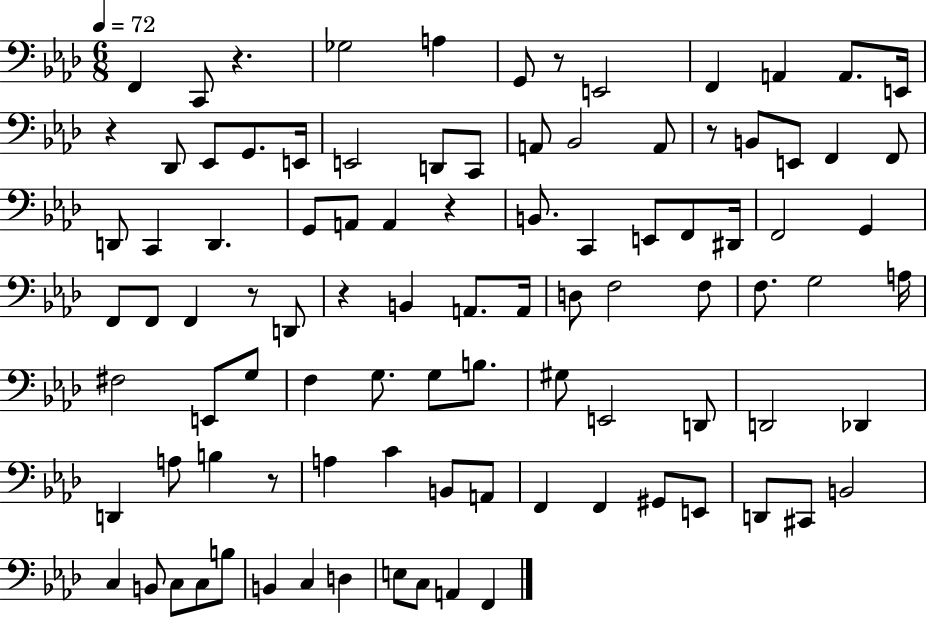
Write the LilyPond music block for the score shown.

{
  \clef bass
  \numericTimeSignature
  \time 6/8
  \key aes \major
  \tempo 4 = 72
  f,4 c,8 r4. | ges2 a4 | g,8 r8 e,2 | f,4 a,4 a,8. e,16 | \break r4 des,8 ees,8 g,8. e,16 | e,2 d,8 c,8 | a,8 bes,2 a,8 | r8 b,8 e,8 f,4 f,8 | \break d,8 c,4 d,4. | g,8 a,8 a,4 r4 | b,8. c,4 e,8 f,8 dis,16 | f,2 g,4 | \break f,8 f,8 f,4 r8 d,8 | r4 b,4 a,8. a,16 | d8 f2 f8 | f8. g2 a16 | \break fis2 e,8 g8 | f4 g8. g8 b8. | gis8 e,2 d,8 | d,2 des,4 | \break d,4 a8 b4 r8 | a4 c'4 b,8 a,8 | f,4 f,4 gis,8 e,8 | d,8 cis,8 b,2 | \break c4 b,8 c8 c8 b8 | b,4 c4 d4 | e8 c8 a,4 f,4 | \bar "|."
}